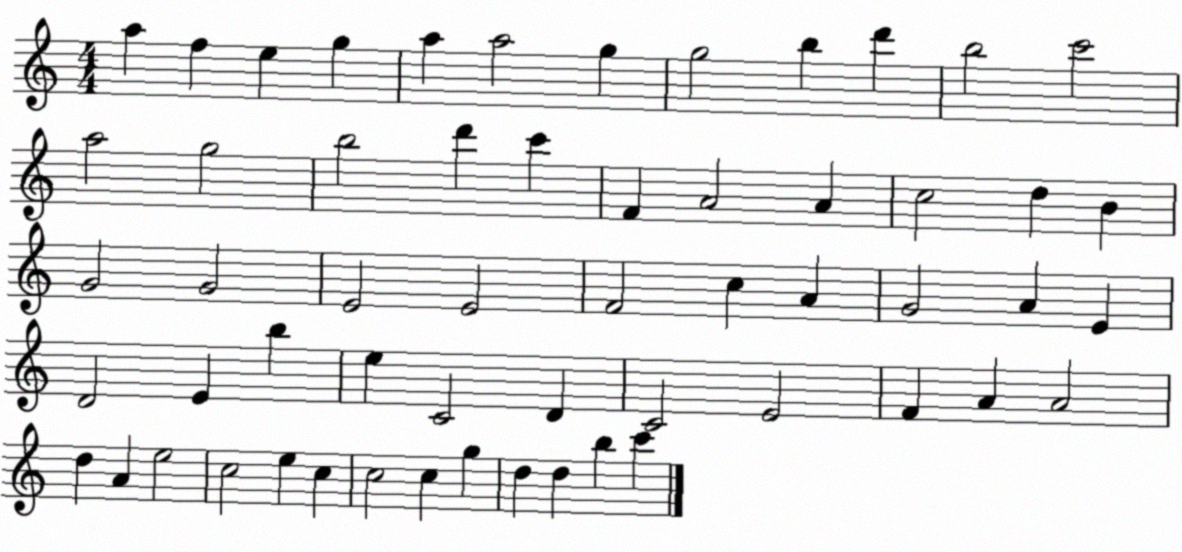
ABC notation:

X:1
T:
M:4/4
L:1/8
K:C
a2 f2 e2 g2 | a2 a4 g2 | g4 b2 d'2 | b4 c'4 |
a4 g4 | b4 d'2 c'2 | F2 A4 A2 | c4 d2 B2 |
G4 G4 | E4 E4 | F4 c2 A2 | G4 A2 E2 |
D4 E2 b2 | e2 C4 D2 | C4 E4 | F2 A2 A4 |
d2 A2 e4 | c4 e2 c2 | c4 c2 g2 | d2 d2 b2 c'2 |]